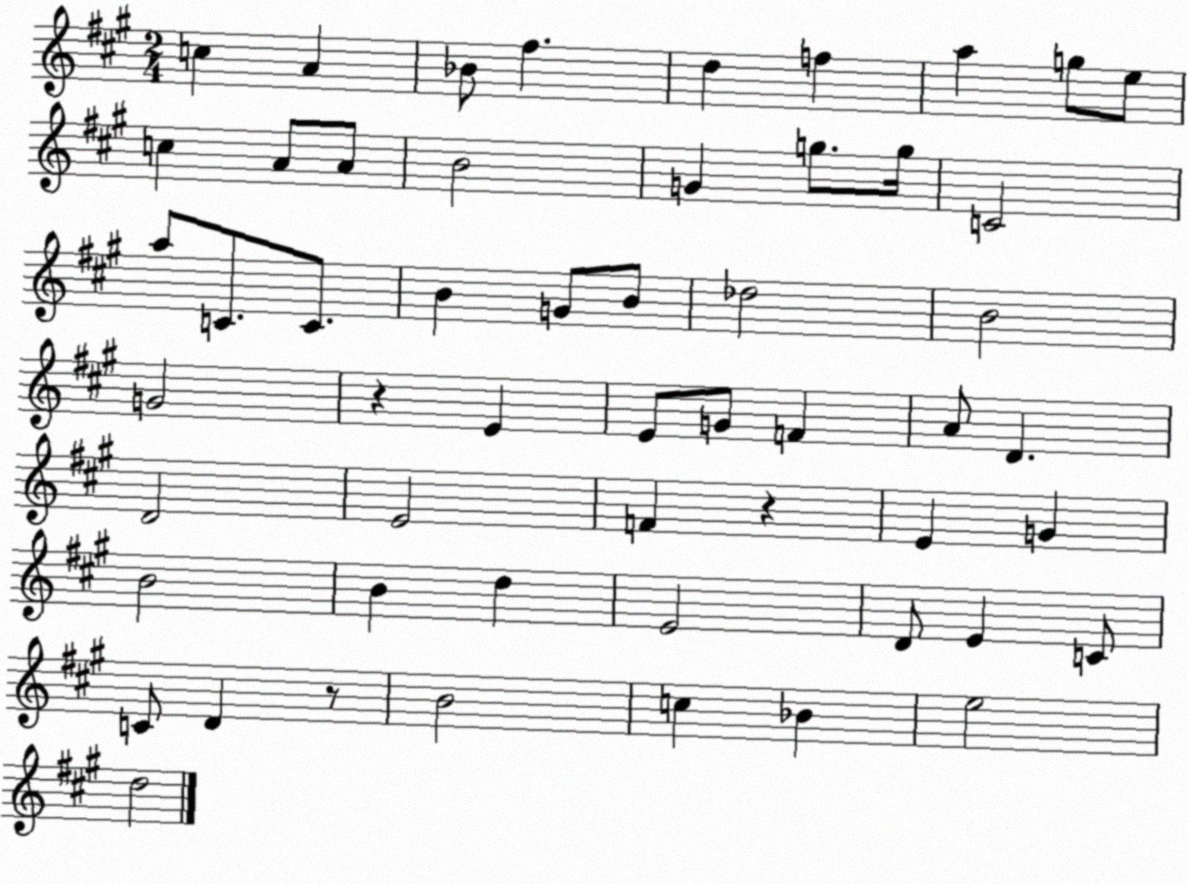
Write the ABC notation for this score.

X:1
T:
M:2/4
L:1/8
K:A
=c2 A2 | _B f3 | d2 =f2 | a2 =g e |
=c2 A A | B4 | =G2 =g3/2 =g/2 | =C4 |
a =C3/2 =C3/2 | B2 =G B | _d4 | B4 |
=G4 | z2 E2 | E =G =F2 | A D3 |
D4 | E4 | =F2 z2 | E2 =G2 |
B4 | B2 d2 | E4 | D E2 =C |
=C D2 z | B4 | =c2 _B2 | e4 |
d4 |]